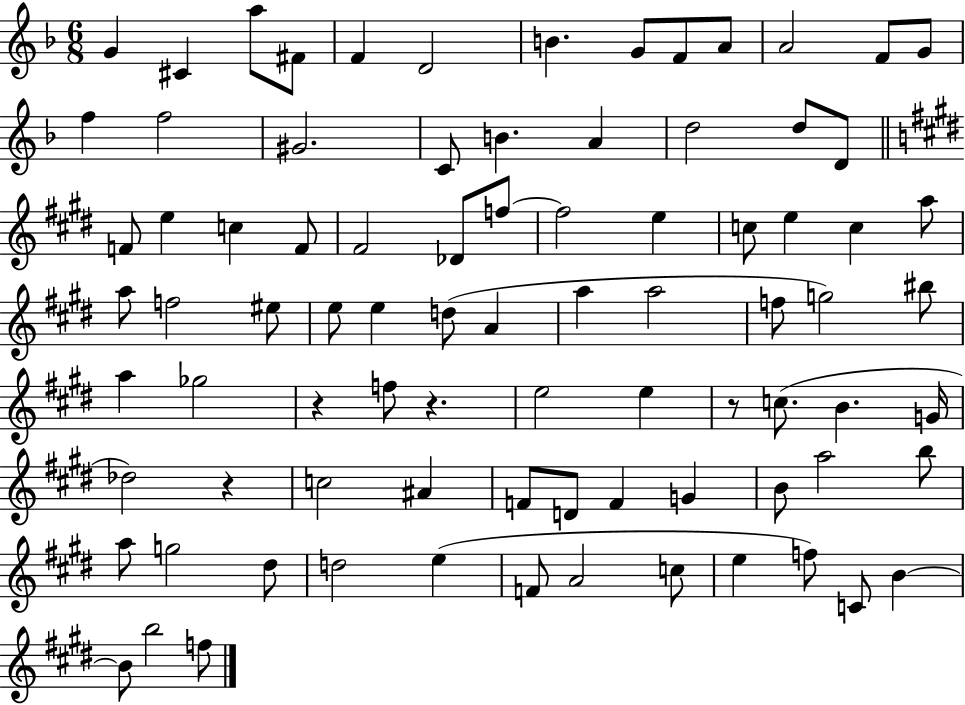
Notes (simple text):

G4/q C#4/q A5/e F#4/e F4/q D4/h B4/q. G4/e F4/e A4/e A4/h F4/e G4/e F5/q F5/h G#4/h. C4/e B4/q. A4/q D5/h D5/e D4/e F4/e E5/q C5/q F4/e F#4/h Db4/e F5/e F5/h E5/q C5/e E5/q C5/q A5/e A5/e F5/h E#5/e E5/e E5/q D5/e A4/q A5/q A5/h F5/e G5/h B#5/e A5/q Gb5/h R/q F5/e R/q. E5/h E5/q R/e C5/e. B4/q. G4/s Db5/h R/q C5/h A#4/q F4/e D4/e F4/q G4/q B4/e A5/h B5/e A5/e G5/h D#5/e D5/h E5/q F4/e A4/h C5/e E5/q F5/e C4/e B4/q B4/e B5/h F5/e